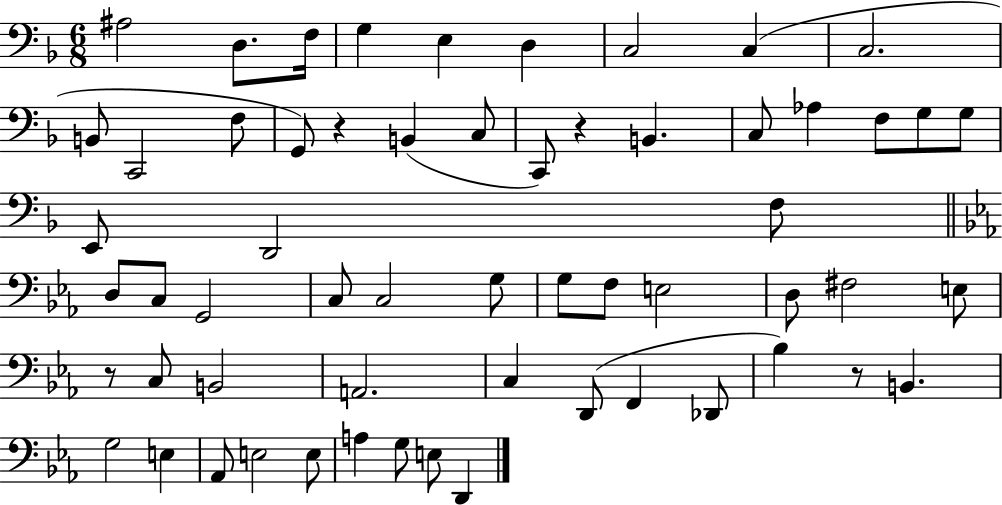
X:1
T:
M:6/8
L:1/8
K:F clef=bass
^A,4 D,3/2 F,/2 | G,2 E,2 D,2 | C,4 (C,2 | C,6 |
=B,, C,,4 F, | G,,) z2 (=B,,2 C, | C,,) z2 =B,,3 | C, _A,2 F, G, G, |
E,, D,,4 F, ||
K:Eb clef=bass
D, C, G,,4 | C, C,4 G, | G, F, =E,4 | D, ^F,4 =E, |
z C, =B,,4 | =A,,6 | C,2 (D,, F,,2 _D,, | B,2) z =B,,3 |
G,4 =E,2 | A,, =E,4 =E, | =A,2 G, =E, D,,2 |]